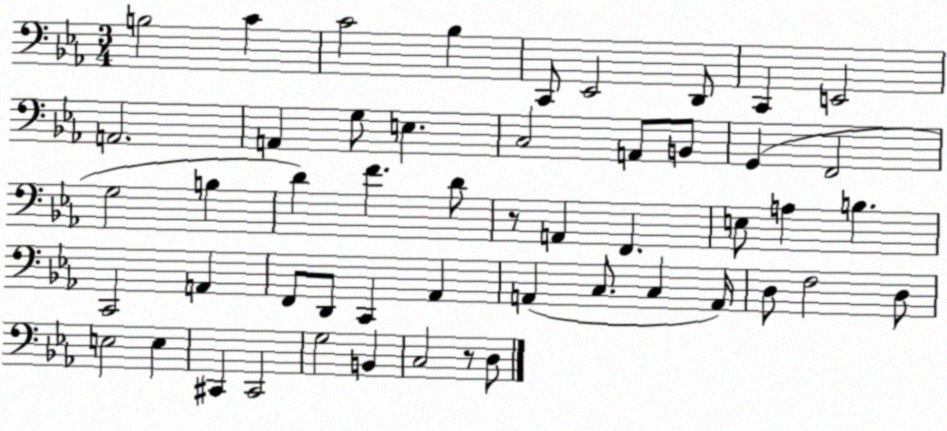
X:1
T:
M:3/4
L:1/8
K:Eb clef=bass
=B,4 C2 | C4 B,2 | C,, E,,4 D,, | C,,2 =E,,4 |
=A,,6 | =A,,2 G, =E,3 | C,4 =A,, =B,, | (G,,2 F,,4 |
G,4 =B,2 | D2) F3 D | z =A,,2 F,,3 | =E, =A,2 =B,3 |
C,,4 =A,,2 | F,, D,, C,,2 A,,2 | (=A,,2 C,3/2 C,2 =A,,/2) | D, F,4 D, |
=E,4 =E,2 | ^C,,2 ^C,,4 | G,4 =B,,2 | C,4 z D, |]